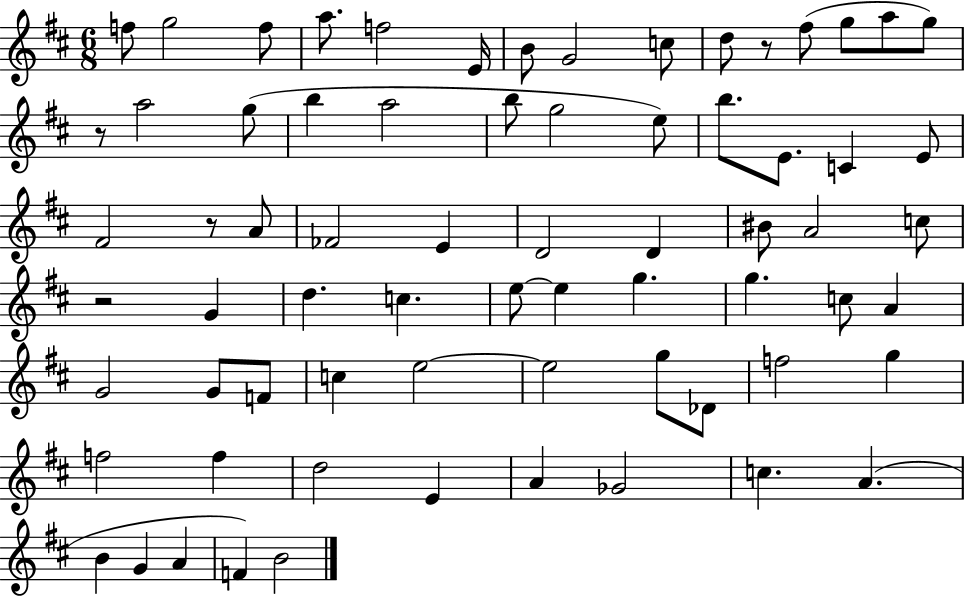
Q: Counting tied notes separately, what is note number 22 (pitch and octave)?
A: B5